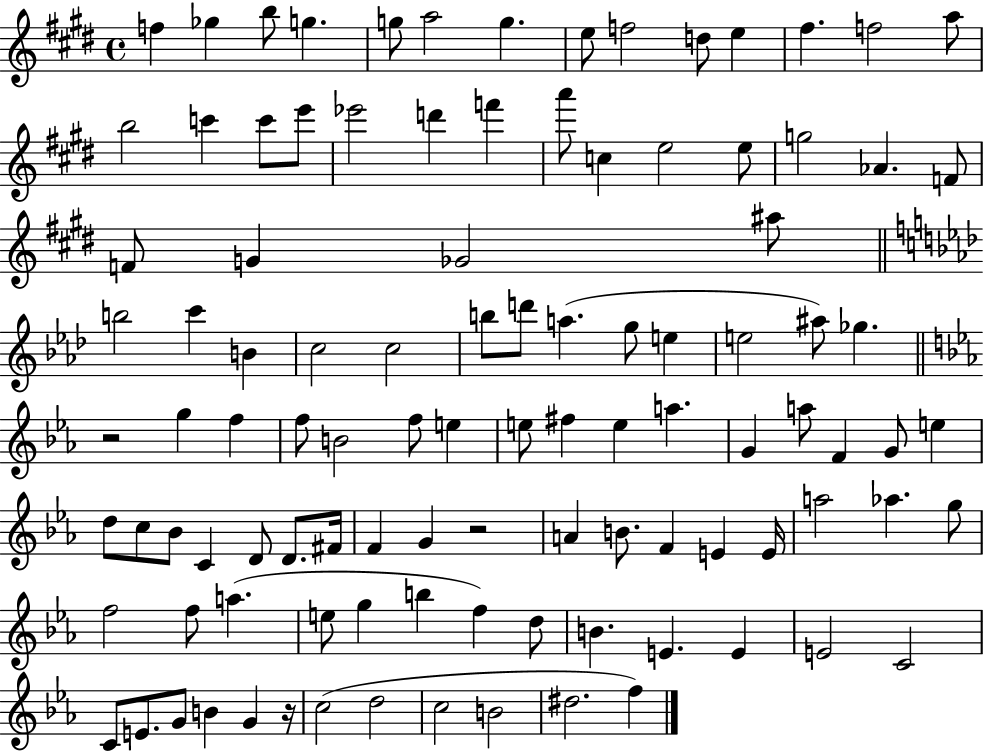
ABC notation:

X:1
T:
M:C
L:1/8
K:E
=f2 _g2 b =g3 | =g a4 =g3 | e =f4 =d e2 | f3 =f4 a |
b4 =c'2 =c' e' | _e'4 =d'2 =f'2 | a' =c2 e4 e | =g4 _A3 =F |
=F =G2 _G4 ^a ||
K:Ab
=b4 c'2 =B2 | c4 c4 | =b =d' (=a3 g =e2 | =e4 ^a) _g3 ||
K:Eb
z4 g2 f2 | f =B4 f =e2 | =e ^f2 =e2 =a3 | G2 =a F2 G =e2 |
d c B C2 D D3/2 ^F/2 | F2 G2 z4 | =A2 =B3/2 F2 =E2 =E/2 | =a4 _a3 g |
f4 f (=a3 | =e g2 =b2 f2) d | =B3 =E3 =E2 | =E4 C4 |
C =E3/2 G =B2 G2 z/2 | (c4 d4 | c4 =B4 | ^d6 f2) |]